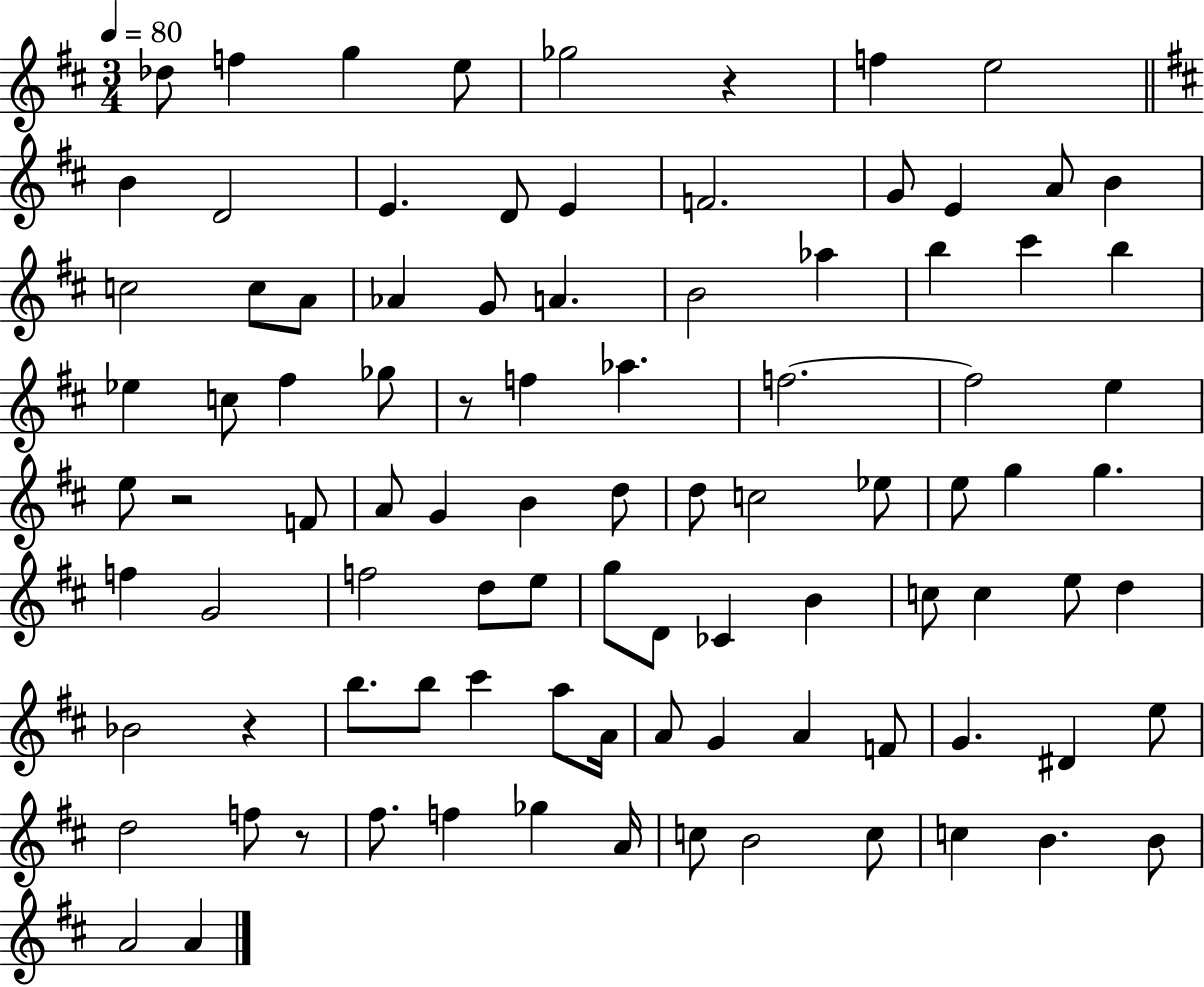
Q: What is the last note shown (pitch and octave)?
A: A4